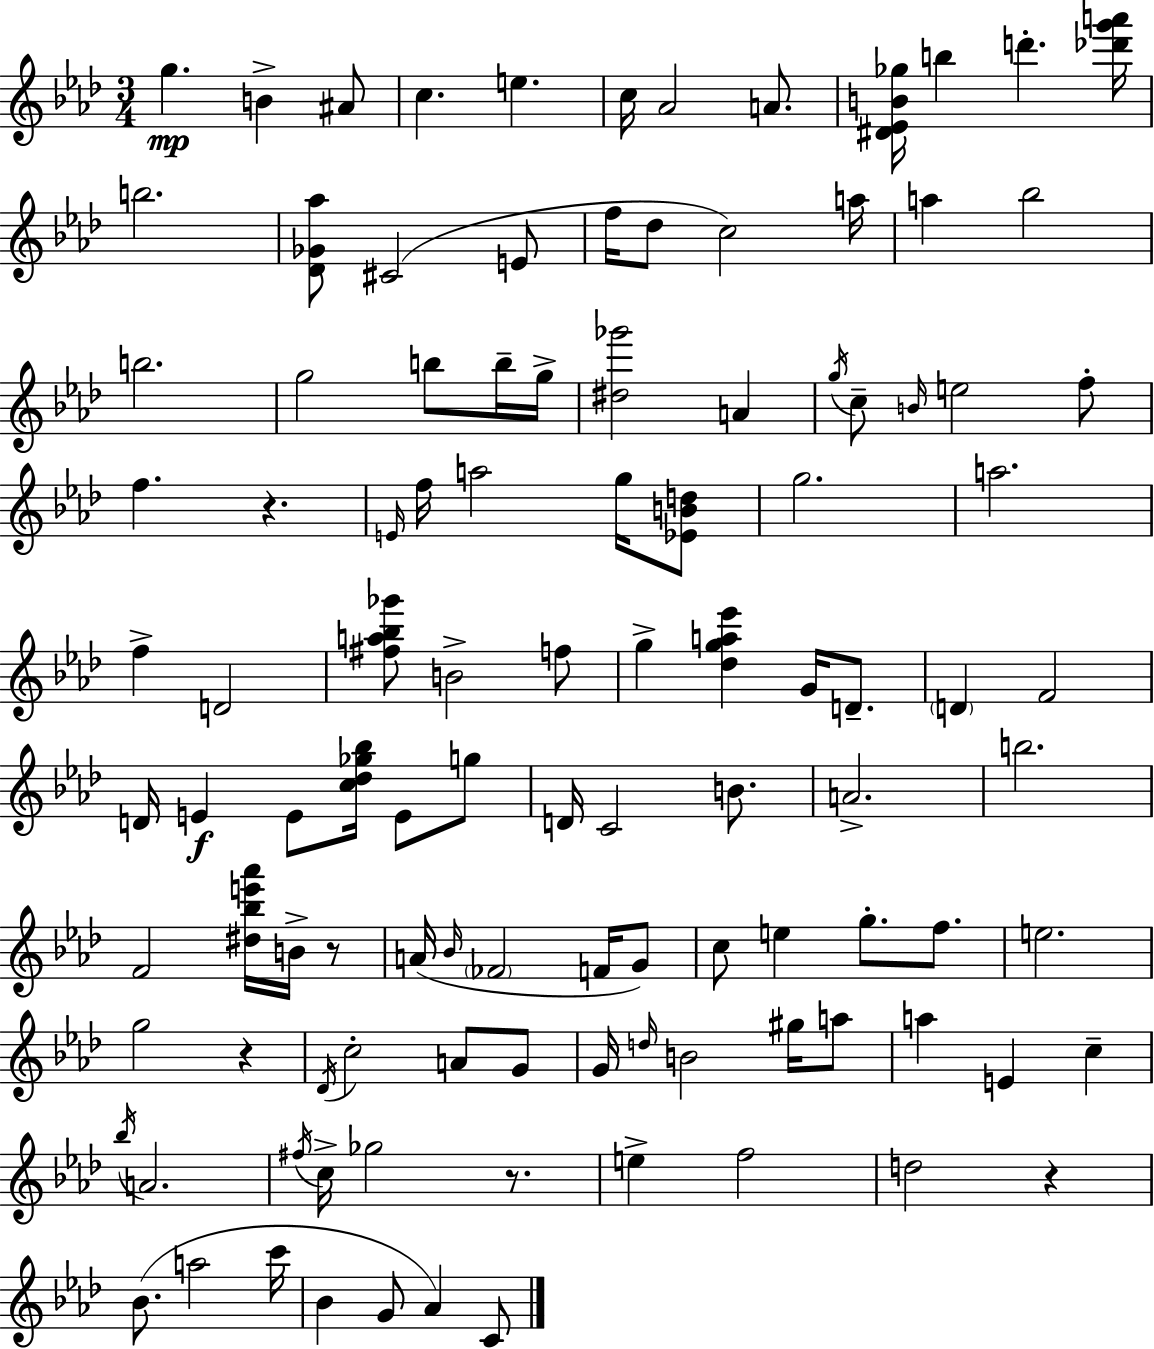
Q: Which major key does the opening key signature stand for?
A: Ab major